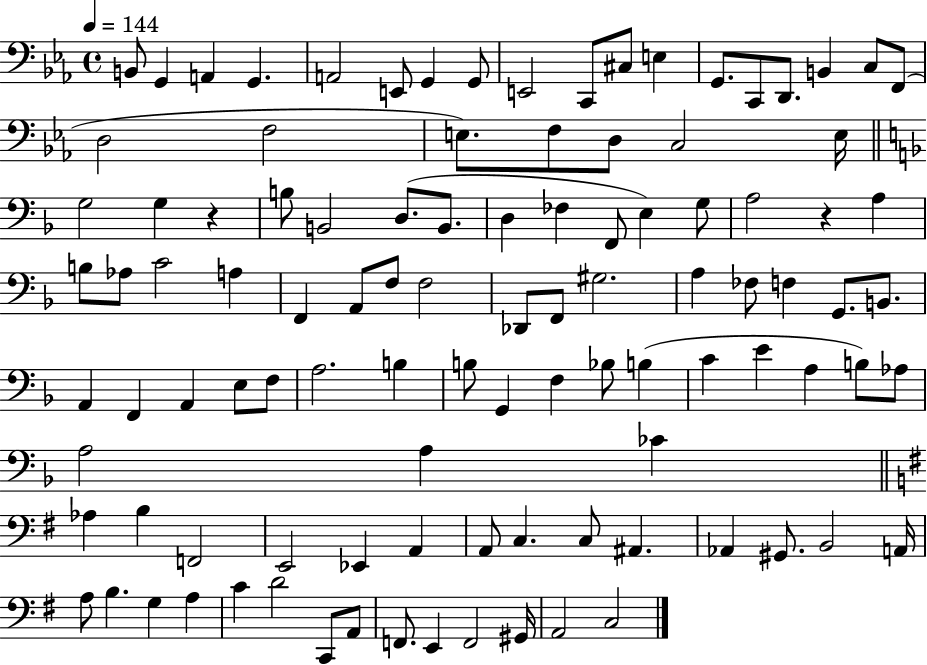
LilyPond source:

{
  \clef bass
  \time 4/4
  \defaultTimeSignature
  \key ees \major
  \tempo 4 = 144
  b,8 g,4 a,4 g,4. | a,2 e,8 g,4 g,8 | e,2 c,8 cis8 e4 | g,8. c,8 d,8. b,4 c8 f,8( | \break d2 f2 | e8.) f8 d8 c2 e16 | \bar "||" \break \key d \minor g2 g4 r4 | b8 b,2 d8.( b,8. | d4 fes4 f,8 e4) g8 | a2 r4 a4 | \break b8 aes8 c'2 a4 | f,4 a,8 f8 f2 | des,8 f,8 gis2. | a4 fes8 f4 g,8. b,8. | \break a,4 f,4 a,4 e8 f8 | a2. b4 | b8 g,4 f4 bes8 b4( | c'4 e'4 a4 b8) aes8 | \break a2 a4 ces'4 | \bar "||" \break \key e \minor aes4 b4 f,2 | e,2 ees,4 a,4 | a,8 c4. c8 ais,4. | aes,4 gis,8. b,2 a,16 | \break a8 b4. g4 a4 | c'4 d'2 c,8 a,8 | f,8. e,4 f,2 gis,16 | a,2 c2 | \break \bar "|."
}